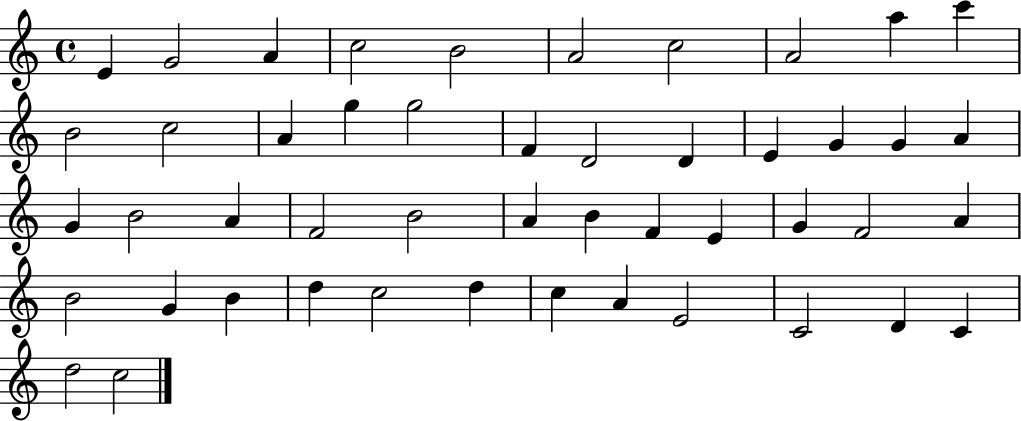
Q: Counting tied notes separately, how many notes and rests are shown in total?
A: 48